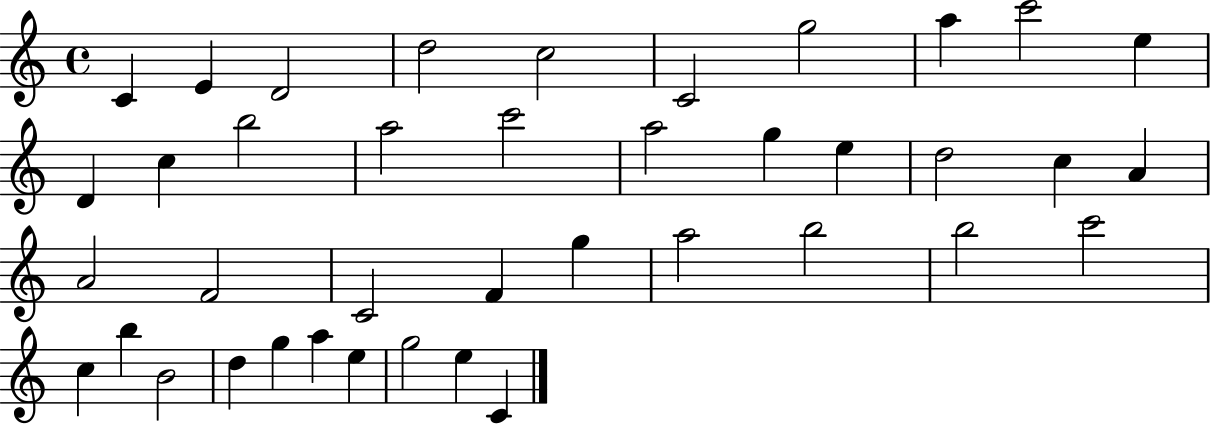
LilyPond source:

{
  \clef treble
  \time 4/4
  \defaultTimeSignature
  \key c \major
  c'4 e'4 d'2 | d''2 c''2 | c'2 g''2 | a''4 c'''2 e''4 | \break d'4 c''4 b''2 | a''2 c'''2 | a''2 g''4 e''4 | d''2 c''4 a'4 | \break a'2 f'2 | c'2 f'4 g''4 | a''2 b''2 | b''2 c'''2 | \break c''4 b''4 b'2 | d''4 g''4 a''4 e''4 | g''2 e''4 c'4 | \bar "|."
}